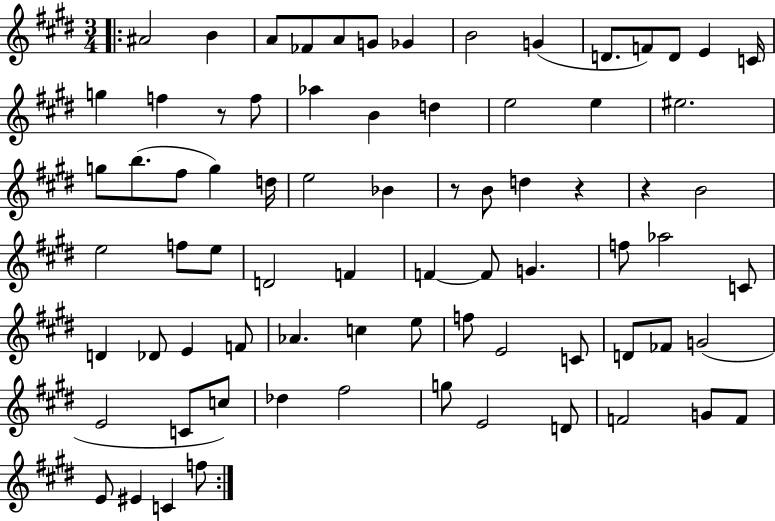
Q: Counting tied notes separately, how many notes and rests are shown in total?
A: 76